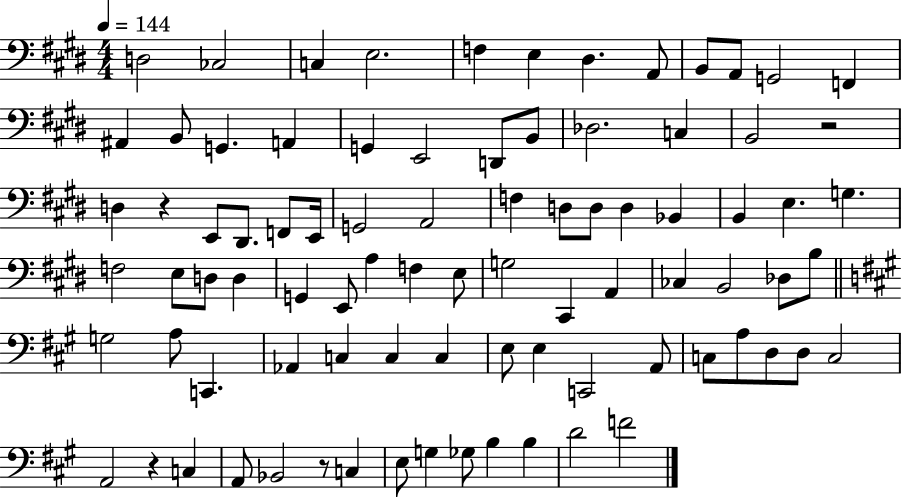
X:1
T:
M:4/4
L:1/8
Q:1/4=144
K:E clef=bass
=D,4 _C,4 | =C,2 E,6 | =F,2 E,2 D,3 A,, | B,, A,, =G,,4 =F,,2 |
^A,,2 B,, =G,,3 =A,,2 | =G,,2 E,,4 =D,, B,, | _D,6 =C,2 | B,,4 z4 |
=D,2 z2 E,, ^D,,3/2 =F,, E,,/2 | =G,,4 A,,4 | =F,2 =D, =D, =D,2 _B,,2 | B,,2 E,3 =G,3 |
=F,4 E, =D, =D,2 | =G,,2 E,, A,2 =F,2 E, | =G,4 C,,2 A,,2 | _C,2 B,,4 _D, B, ||
K:A clef=bass
=G,4 A, =C,,3 | _A,,2 =C,2 =C,2 =C,2 | E, E,2 =C,,4 A,, | =C, A, D, D, =C,4 |
A,,4 z2 =C,2 | A,, _B,,4 z =C,2 | E, =G,2 _G, B,2 B,2 | D4 =F4 |]